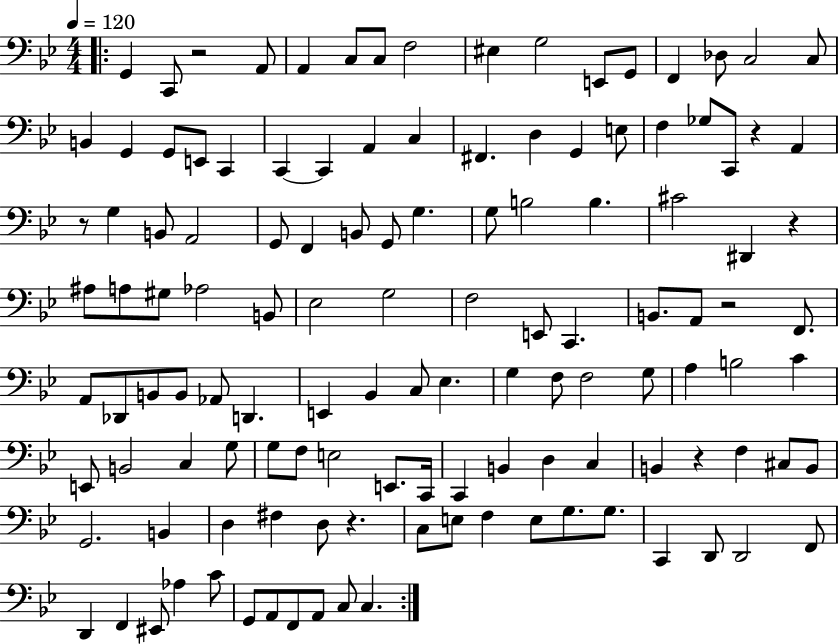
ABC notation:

X:1
T:
M:4/4
L:1/8
Q:1/4=120
K:Bb clef=bass
|: G,,2 C,, z4 A,, | A,,2 C, C, F,4 | ^E,2 G,4 =E,, G,, | F,,2 _D, C,4 C, |
=B,,2 G,,2 G,, =E,, C,,2 | C,,2- C,,2 A,,2 C,2 | ^F,,3 D,2 G,,2 =E, | F,2 _G, C,, z2 A,,2 |
z G,2 =B,, A,,4 | G,, F,,2 =B,, G,, G,3 | G, =B,4 =B,3 | ^C4 ^D,,2 z2 |
^A, =A, ^G, _A,4 =B,, | E,4 G,4 | F,4 =E,, C,,3 | =B,,3/2 A,, z4 F,,3/2 |
A,, _D,, =B,, =B,, _A,, =D,,3 | =E,,2 B,,2 C, _E,3 | G,2 F, F,4 G, | A,2 =B,4 C2 |
=E,, =B,,4 C,2 G, | G, F, =E,4 =E,,3/2 C,,/2 | C,,2 =B,,2 D,2 C,2 | =B,,2 z2 F,2 ^C, =B,, |
G,,6 =B,,2 | D,2 ^F,2 D, z3 | C, =E, F,2 =E, G,3/2 G,3/2 | C,,2 D,, D,,4 F,, |
D,,2 F,,2 ^E,, _A,2 C | G,, A,, F,, A,, C, C,3 :|